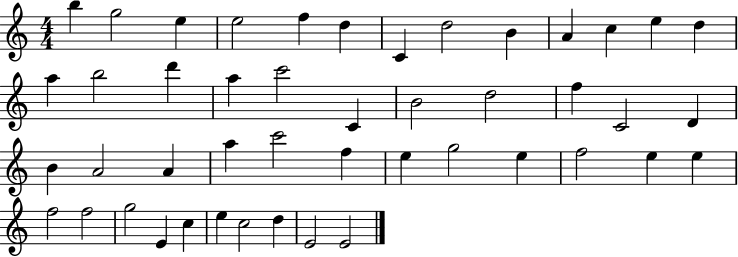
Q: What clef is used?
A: treble